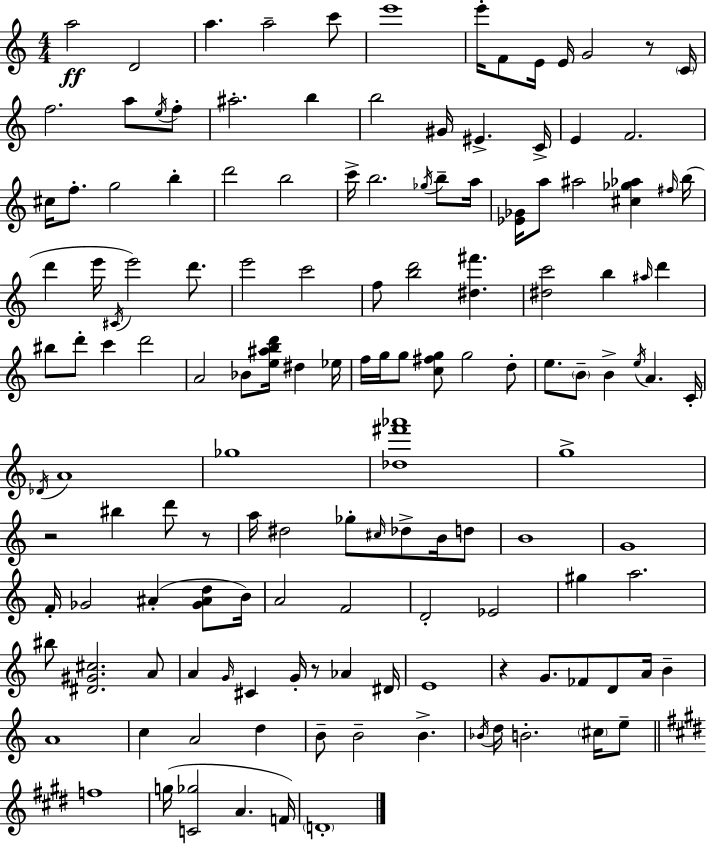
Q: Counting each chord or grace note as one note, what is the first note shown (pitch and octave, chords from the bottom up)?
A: A5